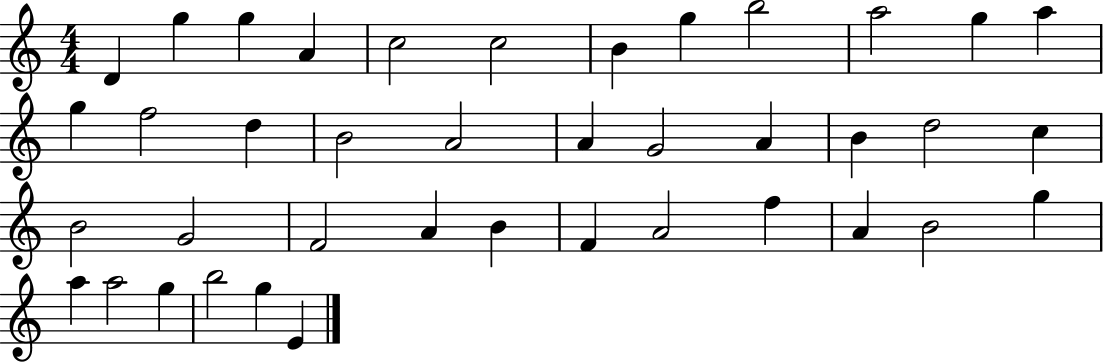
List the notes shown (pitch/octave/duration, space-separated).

D4/q G5/q G5/q A4/q C5/h C5/h B4/q G5/q B5/h A5/h G5/q A5/q G5/q F5/h D5/q B4/h A4/h A4/q G4/h A4/q B4/q D5/h C5/q B4/h G4/h F4/h A4/q B4/q F4/q A4/h F5/q A4/q B4/h G5/q A5/q A5/h G5/q B5/h G5/q E4/q